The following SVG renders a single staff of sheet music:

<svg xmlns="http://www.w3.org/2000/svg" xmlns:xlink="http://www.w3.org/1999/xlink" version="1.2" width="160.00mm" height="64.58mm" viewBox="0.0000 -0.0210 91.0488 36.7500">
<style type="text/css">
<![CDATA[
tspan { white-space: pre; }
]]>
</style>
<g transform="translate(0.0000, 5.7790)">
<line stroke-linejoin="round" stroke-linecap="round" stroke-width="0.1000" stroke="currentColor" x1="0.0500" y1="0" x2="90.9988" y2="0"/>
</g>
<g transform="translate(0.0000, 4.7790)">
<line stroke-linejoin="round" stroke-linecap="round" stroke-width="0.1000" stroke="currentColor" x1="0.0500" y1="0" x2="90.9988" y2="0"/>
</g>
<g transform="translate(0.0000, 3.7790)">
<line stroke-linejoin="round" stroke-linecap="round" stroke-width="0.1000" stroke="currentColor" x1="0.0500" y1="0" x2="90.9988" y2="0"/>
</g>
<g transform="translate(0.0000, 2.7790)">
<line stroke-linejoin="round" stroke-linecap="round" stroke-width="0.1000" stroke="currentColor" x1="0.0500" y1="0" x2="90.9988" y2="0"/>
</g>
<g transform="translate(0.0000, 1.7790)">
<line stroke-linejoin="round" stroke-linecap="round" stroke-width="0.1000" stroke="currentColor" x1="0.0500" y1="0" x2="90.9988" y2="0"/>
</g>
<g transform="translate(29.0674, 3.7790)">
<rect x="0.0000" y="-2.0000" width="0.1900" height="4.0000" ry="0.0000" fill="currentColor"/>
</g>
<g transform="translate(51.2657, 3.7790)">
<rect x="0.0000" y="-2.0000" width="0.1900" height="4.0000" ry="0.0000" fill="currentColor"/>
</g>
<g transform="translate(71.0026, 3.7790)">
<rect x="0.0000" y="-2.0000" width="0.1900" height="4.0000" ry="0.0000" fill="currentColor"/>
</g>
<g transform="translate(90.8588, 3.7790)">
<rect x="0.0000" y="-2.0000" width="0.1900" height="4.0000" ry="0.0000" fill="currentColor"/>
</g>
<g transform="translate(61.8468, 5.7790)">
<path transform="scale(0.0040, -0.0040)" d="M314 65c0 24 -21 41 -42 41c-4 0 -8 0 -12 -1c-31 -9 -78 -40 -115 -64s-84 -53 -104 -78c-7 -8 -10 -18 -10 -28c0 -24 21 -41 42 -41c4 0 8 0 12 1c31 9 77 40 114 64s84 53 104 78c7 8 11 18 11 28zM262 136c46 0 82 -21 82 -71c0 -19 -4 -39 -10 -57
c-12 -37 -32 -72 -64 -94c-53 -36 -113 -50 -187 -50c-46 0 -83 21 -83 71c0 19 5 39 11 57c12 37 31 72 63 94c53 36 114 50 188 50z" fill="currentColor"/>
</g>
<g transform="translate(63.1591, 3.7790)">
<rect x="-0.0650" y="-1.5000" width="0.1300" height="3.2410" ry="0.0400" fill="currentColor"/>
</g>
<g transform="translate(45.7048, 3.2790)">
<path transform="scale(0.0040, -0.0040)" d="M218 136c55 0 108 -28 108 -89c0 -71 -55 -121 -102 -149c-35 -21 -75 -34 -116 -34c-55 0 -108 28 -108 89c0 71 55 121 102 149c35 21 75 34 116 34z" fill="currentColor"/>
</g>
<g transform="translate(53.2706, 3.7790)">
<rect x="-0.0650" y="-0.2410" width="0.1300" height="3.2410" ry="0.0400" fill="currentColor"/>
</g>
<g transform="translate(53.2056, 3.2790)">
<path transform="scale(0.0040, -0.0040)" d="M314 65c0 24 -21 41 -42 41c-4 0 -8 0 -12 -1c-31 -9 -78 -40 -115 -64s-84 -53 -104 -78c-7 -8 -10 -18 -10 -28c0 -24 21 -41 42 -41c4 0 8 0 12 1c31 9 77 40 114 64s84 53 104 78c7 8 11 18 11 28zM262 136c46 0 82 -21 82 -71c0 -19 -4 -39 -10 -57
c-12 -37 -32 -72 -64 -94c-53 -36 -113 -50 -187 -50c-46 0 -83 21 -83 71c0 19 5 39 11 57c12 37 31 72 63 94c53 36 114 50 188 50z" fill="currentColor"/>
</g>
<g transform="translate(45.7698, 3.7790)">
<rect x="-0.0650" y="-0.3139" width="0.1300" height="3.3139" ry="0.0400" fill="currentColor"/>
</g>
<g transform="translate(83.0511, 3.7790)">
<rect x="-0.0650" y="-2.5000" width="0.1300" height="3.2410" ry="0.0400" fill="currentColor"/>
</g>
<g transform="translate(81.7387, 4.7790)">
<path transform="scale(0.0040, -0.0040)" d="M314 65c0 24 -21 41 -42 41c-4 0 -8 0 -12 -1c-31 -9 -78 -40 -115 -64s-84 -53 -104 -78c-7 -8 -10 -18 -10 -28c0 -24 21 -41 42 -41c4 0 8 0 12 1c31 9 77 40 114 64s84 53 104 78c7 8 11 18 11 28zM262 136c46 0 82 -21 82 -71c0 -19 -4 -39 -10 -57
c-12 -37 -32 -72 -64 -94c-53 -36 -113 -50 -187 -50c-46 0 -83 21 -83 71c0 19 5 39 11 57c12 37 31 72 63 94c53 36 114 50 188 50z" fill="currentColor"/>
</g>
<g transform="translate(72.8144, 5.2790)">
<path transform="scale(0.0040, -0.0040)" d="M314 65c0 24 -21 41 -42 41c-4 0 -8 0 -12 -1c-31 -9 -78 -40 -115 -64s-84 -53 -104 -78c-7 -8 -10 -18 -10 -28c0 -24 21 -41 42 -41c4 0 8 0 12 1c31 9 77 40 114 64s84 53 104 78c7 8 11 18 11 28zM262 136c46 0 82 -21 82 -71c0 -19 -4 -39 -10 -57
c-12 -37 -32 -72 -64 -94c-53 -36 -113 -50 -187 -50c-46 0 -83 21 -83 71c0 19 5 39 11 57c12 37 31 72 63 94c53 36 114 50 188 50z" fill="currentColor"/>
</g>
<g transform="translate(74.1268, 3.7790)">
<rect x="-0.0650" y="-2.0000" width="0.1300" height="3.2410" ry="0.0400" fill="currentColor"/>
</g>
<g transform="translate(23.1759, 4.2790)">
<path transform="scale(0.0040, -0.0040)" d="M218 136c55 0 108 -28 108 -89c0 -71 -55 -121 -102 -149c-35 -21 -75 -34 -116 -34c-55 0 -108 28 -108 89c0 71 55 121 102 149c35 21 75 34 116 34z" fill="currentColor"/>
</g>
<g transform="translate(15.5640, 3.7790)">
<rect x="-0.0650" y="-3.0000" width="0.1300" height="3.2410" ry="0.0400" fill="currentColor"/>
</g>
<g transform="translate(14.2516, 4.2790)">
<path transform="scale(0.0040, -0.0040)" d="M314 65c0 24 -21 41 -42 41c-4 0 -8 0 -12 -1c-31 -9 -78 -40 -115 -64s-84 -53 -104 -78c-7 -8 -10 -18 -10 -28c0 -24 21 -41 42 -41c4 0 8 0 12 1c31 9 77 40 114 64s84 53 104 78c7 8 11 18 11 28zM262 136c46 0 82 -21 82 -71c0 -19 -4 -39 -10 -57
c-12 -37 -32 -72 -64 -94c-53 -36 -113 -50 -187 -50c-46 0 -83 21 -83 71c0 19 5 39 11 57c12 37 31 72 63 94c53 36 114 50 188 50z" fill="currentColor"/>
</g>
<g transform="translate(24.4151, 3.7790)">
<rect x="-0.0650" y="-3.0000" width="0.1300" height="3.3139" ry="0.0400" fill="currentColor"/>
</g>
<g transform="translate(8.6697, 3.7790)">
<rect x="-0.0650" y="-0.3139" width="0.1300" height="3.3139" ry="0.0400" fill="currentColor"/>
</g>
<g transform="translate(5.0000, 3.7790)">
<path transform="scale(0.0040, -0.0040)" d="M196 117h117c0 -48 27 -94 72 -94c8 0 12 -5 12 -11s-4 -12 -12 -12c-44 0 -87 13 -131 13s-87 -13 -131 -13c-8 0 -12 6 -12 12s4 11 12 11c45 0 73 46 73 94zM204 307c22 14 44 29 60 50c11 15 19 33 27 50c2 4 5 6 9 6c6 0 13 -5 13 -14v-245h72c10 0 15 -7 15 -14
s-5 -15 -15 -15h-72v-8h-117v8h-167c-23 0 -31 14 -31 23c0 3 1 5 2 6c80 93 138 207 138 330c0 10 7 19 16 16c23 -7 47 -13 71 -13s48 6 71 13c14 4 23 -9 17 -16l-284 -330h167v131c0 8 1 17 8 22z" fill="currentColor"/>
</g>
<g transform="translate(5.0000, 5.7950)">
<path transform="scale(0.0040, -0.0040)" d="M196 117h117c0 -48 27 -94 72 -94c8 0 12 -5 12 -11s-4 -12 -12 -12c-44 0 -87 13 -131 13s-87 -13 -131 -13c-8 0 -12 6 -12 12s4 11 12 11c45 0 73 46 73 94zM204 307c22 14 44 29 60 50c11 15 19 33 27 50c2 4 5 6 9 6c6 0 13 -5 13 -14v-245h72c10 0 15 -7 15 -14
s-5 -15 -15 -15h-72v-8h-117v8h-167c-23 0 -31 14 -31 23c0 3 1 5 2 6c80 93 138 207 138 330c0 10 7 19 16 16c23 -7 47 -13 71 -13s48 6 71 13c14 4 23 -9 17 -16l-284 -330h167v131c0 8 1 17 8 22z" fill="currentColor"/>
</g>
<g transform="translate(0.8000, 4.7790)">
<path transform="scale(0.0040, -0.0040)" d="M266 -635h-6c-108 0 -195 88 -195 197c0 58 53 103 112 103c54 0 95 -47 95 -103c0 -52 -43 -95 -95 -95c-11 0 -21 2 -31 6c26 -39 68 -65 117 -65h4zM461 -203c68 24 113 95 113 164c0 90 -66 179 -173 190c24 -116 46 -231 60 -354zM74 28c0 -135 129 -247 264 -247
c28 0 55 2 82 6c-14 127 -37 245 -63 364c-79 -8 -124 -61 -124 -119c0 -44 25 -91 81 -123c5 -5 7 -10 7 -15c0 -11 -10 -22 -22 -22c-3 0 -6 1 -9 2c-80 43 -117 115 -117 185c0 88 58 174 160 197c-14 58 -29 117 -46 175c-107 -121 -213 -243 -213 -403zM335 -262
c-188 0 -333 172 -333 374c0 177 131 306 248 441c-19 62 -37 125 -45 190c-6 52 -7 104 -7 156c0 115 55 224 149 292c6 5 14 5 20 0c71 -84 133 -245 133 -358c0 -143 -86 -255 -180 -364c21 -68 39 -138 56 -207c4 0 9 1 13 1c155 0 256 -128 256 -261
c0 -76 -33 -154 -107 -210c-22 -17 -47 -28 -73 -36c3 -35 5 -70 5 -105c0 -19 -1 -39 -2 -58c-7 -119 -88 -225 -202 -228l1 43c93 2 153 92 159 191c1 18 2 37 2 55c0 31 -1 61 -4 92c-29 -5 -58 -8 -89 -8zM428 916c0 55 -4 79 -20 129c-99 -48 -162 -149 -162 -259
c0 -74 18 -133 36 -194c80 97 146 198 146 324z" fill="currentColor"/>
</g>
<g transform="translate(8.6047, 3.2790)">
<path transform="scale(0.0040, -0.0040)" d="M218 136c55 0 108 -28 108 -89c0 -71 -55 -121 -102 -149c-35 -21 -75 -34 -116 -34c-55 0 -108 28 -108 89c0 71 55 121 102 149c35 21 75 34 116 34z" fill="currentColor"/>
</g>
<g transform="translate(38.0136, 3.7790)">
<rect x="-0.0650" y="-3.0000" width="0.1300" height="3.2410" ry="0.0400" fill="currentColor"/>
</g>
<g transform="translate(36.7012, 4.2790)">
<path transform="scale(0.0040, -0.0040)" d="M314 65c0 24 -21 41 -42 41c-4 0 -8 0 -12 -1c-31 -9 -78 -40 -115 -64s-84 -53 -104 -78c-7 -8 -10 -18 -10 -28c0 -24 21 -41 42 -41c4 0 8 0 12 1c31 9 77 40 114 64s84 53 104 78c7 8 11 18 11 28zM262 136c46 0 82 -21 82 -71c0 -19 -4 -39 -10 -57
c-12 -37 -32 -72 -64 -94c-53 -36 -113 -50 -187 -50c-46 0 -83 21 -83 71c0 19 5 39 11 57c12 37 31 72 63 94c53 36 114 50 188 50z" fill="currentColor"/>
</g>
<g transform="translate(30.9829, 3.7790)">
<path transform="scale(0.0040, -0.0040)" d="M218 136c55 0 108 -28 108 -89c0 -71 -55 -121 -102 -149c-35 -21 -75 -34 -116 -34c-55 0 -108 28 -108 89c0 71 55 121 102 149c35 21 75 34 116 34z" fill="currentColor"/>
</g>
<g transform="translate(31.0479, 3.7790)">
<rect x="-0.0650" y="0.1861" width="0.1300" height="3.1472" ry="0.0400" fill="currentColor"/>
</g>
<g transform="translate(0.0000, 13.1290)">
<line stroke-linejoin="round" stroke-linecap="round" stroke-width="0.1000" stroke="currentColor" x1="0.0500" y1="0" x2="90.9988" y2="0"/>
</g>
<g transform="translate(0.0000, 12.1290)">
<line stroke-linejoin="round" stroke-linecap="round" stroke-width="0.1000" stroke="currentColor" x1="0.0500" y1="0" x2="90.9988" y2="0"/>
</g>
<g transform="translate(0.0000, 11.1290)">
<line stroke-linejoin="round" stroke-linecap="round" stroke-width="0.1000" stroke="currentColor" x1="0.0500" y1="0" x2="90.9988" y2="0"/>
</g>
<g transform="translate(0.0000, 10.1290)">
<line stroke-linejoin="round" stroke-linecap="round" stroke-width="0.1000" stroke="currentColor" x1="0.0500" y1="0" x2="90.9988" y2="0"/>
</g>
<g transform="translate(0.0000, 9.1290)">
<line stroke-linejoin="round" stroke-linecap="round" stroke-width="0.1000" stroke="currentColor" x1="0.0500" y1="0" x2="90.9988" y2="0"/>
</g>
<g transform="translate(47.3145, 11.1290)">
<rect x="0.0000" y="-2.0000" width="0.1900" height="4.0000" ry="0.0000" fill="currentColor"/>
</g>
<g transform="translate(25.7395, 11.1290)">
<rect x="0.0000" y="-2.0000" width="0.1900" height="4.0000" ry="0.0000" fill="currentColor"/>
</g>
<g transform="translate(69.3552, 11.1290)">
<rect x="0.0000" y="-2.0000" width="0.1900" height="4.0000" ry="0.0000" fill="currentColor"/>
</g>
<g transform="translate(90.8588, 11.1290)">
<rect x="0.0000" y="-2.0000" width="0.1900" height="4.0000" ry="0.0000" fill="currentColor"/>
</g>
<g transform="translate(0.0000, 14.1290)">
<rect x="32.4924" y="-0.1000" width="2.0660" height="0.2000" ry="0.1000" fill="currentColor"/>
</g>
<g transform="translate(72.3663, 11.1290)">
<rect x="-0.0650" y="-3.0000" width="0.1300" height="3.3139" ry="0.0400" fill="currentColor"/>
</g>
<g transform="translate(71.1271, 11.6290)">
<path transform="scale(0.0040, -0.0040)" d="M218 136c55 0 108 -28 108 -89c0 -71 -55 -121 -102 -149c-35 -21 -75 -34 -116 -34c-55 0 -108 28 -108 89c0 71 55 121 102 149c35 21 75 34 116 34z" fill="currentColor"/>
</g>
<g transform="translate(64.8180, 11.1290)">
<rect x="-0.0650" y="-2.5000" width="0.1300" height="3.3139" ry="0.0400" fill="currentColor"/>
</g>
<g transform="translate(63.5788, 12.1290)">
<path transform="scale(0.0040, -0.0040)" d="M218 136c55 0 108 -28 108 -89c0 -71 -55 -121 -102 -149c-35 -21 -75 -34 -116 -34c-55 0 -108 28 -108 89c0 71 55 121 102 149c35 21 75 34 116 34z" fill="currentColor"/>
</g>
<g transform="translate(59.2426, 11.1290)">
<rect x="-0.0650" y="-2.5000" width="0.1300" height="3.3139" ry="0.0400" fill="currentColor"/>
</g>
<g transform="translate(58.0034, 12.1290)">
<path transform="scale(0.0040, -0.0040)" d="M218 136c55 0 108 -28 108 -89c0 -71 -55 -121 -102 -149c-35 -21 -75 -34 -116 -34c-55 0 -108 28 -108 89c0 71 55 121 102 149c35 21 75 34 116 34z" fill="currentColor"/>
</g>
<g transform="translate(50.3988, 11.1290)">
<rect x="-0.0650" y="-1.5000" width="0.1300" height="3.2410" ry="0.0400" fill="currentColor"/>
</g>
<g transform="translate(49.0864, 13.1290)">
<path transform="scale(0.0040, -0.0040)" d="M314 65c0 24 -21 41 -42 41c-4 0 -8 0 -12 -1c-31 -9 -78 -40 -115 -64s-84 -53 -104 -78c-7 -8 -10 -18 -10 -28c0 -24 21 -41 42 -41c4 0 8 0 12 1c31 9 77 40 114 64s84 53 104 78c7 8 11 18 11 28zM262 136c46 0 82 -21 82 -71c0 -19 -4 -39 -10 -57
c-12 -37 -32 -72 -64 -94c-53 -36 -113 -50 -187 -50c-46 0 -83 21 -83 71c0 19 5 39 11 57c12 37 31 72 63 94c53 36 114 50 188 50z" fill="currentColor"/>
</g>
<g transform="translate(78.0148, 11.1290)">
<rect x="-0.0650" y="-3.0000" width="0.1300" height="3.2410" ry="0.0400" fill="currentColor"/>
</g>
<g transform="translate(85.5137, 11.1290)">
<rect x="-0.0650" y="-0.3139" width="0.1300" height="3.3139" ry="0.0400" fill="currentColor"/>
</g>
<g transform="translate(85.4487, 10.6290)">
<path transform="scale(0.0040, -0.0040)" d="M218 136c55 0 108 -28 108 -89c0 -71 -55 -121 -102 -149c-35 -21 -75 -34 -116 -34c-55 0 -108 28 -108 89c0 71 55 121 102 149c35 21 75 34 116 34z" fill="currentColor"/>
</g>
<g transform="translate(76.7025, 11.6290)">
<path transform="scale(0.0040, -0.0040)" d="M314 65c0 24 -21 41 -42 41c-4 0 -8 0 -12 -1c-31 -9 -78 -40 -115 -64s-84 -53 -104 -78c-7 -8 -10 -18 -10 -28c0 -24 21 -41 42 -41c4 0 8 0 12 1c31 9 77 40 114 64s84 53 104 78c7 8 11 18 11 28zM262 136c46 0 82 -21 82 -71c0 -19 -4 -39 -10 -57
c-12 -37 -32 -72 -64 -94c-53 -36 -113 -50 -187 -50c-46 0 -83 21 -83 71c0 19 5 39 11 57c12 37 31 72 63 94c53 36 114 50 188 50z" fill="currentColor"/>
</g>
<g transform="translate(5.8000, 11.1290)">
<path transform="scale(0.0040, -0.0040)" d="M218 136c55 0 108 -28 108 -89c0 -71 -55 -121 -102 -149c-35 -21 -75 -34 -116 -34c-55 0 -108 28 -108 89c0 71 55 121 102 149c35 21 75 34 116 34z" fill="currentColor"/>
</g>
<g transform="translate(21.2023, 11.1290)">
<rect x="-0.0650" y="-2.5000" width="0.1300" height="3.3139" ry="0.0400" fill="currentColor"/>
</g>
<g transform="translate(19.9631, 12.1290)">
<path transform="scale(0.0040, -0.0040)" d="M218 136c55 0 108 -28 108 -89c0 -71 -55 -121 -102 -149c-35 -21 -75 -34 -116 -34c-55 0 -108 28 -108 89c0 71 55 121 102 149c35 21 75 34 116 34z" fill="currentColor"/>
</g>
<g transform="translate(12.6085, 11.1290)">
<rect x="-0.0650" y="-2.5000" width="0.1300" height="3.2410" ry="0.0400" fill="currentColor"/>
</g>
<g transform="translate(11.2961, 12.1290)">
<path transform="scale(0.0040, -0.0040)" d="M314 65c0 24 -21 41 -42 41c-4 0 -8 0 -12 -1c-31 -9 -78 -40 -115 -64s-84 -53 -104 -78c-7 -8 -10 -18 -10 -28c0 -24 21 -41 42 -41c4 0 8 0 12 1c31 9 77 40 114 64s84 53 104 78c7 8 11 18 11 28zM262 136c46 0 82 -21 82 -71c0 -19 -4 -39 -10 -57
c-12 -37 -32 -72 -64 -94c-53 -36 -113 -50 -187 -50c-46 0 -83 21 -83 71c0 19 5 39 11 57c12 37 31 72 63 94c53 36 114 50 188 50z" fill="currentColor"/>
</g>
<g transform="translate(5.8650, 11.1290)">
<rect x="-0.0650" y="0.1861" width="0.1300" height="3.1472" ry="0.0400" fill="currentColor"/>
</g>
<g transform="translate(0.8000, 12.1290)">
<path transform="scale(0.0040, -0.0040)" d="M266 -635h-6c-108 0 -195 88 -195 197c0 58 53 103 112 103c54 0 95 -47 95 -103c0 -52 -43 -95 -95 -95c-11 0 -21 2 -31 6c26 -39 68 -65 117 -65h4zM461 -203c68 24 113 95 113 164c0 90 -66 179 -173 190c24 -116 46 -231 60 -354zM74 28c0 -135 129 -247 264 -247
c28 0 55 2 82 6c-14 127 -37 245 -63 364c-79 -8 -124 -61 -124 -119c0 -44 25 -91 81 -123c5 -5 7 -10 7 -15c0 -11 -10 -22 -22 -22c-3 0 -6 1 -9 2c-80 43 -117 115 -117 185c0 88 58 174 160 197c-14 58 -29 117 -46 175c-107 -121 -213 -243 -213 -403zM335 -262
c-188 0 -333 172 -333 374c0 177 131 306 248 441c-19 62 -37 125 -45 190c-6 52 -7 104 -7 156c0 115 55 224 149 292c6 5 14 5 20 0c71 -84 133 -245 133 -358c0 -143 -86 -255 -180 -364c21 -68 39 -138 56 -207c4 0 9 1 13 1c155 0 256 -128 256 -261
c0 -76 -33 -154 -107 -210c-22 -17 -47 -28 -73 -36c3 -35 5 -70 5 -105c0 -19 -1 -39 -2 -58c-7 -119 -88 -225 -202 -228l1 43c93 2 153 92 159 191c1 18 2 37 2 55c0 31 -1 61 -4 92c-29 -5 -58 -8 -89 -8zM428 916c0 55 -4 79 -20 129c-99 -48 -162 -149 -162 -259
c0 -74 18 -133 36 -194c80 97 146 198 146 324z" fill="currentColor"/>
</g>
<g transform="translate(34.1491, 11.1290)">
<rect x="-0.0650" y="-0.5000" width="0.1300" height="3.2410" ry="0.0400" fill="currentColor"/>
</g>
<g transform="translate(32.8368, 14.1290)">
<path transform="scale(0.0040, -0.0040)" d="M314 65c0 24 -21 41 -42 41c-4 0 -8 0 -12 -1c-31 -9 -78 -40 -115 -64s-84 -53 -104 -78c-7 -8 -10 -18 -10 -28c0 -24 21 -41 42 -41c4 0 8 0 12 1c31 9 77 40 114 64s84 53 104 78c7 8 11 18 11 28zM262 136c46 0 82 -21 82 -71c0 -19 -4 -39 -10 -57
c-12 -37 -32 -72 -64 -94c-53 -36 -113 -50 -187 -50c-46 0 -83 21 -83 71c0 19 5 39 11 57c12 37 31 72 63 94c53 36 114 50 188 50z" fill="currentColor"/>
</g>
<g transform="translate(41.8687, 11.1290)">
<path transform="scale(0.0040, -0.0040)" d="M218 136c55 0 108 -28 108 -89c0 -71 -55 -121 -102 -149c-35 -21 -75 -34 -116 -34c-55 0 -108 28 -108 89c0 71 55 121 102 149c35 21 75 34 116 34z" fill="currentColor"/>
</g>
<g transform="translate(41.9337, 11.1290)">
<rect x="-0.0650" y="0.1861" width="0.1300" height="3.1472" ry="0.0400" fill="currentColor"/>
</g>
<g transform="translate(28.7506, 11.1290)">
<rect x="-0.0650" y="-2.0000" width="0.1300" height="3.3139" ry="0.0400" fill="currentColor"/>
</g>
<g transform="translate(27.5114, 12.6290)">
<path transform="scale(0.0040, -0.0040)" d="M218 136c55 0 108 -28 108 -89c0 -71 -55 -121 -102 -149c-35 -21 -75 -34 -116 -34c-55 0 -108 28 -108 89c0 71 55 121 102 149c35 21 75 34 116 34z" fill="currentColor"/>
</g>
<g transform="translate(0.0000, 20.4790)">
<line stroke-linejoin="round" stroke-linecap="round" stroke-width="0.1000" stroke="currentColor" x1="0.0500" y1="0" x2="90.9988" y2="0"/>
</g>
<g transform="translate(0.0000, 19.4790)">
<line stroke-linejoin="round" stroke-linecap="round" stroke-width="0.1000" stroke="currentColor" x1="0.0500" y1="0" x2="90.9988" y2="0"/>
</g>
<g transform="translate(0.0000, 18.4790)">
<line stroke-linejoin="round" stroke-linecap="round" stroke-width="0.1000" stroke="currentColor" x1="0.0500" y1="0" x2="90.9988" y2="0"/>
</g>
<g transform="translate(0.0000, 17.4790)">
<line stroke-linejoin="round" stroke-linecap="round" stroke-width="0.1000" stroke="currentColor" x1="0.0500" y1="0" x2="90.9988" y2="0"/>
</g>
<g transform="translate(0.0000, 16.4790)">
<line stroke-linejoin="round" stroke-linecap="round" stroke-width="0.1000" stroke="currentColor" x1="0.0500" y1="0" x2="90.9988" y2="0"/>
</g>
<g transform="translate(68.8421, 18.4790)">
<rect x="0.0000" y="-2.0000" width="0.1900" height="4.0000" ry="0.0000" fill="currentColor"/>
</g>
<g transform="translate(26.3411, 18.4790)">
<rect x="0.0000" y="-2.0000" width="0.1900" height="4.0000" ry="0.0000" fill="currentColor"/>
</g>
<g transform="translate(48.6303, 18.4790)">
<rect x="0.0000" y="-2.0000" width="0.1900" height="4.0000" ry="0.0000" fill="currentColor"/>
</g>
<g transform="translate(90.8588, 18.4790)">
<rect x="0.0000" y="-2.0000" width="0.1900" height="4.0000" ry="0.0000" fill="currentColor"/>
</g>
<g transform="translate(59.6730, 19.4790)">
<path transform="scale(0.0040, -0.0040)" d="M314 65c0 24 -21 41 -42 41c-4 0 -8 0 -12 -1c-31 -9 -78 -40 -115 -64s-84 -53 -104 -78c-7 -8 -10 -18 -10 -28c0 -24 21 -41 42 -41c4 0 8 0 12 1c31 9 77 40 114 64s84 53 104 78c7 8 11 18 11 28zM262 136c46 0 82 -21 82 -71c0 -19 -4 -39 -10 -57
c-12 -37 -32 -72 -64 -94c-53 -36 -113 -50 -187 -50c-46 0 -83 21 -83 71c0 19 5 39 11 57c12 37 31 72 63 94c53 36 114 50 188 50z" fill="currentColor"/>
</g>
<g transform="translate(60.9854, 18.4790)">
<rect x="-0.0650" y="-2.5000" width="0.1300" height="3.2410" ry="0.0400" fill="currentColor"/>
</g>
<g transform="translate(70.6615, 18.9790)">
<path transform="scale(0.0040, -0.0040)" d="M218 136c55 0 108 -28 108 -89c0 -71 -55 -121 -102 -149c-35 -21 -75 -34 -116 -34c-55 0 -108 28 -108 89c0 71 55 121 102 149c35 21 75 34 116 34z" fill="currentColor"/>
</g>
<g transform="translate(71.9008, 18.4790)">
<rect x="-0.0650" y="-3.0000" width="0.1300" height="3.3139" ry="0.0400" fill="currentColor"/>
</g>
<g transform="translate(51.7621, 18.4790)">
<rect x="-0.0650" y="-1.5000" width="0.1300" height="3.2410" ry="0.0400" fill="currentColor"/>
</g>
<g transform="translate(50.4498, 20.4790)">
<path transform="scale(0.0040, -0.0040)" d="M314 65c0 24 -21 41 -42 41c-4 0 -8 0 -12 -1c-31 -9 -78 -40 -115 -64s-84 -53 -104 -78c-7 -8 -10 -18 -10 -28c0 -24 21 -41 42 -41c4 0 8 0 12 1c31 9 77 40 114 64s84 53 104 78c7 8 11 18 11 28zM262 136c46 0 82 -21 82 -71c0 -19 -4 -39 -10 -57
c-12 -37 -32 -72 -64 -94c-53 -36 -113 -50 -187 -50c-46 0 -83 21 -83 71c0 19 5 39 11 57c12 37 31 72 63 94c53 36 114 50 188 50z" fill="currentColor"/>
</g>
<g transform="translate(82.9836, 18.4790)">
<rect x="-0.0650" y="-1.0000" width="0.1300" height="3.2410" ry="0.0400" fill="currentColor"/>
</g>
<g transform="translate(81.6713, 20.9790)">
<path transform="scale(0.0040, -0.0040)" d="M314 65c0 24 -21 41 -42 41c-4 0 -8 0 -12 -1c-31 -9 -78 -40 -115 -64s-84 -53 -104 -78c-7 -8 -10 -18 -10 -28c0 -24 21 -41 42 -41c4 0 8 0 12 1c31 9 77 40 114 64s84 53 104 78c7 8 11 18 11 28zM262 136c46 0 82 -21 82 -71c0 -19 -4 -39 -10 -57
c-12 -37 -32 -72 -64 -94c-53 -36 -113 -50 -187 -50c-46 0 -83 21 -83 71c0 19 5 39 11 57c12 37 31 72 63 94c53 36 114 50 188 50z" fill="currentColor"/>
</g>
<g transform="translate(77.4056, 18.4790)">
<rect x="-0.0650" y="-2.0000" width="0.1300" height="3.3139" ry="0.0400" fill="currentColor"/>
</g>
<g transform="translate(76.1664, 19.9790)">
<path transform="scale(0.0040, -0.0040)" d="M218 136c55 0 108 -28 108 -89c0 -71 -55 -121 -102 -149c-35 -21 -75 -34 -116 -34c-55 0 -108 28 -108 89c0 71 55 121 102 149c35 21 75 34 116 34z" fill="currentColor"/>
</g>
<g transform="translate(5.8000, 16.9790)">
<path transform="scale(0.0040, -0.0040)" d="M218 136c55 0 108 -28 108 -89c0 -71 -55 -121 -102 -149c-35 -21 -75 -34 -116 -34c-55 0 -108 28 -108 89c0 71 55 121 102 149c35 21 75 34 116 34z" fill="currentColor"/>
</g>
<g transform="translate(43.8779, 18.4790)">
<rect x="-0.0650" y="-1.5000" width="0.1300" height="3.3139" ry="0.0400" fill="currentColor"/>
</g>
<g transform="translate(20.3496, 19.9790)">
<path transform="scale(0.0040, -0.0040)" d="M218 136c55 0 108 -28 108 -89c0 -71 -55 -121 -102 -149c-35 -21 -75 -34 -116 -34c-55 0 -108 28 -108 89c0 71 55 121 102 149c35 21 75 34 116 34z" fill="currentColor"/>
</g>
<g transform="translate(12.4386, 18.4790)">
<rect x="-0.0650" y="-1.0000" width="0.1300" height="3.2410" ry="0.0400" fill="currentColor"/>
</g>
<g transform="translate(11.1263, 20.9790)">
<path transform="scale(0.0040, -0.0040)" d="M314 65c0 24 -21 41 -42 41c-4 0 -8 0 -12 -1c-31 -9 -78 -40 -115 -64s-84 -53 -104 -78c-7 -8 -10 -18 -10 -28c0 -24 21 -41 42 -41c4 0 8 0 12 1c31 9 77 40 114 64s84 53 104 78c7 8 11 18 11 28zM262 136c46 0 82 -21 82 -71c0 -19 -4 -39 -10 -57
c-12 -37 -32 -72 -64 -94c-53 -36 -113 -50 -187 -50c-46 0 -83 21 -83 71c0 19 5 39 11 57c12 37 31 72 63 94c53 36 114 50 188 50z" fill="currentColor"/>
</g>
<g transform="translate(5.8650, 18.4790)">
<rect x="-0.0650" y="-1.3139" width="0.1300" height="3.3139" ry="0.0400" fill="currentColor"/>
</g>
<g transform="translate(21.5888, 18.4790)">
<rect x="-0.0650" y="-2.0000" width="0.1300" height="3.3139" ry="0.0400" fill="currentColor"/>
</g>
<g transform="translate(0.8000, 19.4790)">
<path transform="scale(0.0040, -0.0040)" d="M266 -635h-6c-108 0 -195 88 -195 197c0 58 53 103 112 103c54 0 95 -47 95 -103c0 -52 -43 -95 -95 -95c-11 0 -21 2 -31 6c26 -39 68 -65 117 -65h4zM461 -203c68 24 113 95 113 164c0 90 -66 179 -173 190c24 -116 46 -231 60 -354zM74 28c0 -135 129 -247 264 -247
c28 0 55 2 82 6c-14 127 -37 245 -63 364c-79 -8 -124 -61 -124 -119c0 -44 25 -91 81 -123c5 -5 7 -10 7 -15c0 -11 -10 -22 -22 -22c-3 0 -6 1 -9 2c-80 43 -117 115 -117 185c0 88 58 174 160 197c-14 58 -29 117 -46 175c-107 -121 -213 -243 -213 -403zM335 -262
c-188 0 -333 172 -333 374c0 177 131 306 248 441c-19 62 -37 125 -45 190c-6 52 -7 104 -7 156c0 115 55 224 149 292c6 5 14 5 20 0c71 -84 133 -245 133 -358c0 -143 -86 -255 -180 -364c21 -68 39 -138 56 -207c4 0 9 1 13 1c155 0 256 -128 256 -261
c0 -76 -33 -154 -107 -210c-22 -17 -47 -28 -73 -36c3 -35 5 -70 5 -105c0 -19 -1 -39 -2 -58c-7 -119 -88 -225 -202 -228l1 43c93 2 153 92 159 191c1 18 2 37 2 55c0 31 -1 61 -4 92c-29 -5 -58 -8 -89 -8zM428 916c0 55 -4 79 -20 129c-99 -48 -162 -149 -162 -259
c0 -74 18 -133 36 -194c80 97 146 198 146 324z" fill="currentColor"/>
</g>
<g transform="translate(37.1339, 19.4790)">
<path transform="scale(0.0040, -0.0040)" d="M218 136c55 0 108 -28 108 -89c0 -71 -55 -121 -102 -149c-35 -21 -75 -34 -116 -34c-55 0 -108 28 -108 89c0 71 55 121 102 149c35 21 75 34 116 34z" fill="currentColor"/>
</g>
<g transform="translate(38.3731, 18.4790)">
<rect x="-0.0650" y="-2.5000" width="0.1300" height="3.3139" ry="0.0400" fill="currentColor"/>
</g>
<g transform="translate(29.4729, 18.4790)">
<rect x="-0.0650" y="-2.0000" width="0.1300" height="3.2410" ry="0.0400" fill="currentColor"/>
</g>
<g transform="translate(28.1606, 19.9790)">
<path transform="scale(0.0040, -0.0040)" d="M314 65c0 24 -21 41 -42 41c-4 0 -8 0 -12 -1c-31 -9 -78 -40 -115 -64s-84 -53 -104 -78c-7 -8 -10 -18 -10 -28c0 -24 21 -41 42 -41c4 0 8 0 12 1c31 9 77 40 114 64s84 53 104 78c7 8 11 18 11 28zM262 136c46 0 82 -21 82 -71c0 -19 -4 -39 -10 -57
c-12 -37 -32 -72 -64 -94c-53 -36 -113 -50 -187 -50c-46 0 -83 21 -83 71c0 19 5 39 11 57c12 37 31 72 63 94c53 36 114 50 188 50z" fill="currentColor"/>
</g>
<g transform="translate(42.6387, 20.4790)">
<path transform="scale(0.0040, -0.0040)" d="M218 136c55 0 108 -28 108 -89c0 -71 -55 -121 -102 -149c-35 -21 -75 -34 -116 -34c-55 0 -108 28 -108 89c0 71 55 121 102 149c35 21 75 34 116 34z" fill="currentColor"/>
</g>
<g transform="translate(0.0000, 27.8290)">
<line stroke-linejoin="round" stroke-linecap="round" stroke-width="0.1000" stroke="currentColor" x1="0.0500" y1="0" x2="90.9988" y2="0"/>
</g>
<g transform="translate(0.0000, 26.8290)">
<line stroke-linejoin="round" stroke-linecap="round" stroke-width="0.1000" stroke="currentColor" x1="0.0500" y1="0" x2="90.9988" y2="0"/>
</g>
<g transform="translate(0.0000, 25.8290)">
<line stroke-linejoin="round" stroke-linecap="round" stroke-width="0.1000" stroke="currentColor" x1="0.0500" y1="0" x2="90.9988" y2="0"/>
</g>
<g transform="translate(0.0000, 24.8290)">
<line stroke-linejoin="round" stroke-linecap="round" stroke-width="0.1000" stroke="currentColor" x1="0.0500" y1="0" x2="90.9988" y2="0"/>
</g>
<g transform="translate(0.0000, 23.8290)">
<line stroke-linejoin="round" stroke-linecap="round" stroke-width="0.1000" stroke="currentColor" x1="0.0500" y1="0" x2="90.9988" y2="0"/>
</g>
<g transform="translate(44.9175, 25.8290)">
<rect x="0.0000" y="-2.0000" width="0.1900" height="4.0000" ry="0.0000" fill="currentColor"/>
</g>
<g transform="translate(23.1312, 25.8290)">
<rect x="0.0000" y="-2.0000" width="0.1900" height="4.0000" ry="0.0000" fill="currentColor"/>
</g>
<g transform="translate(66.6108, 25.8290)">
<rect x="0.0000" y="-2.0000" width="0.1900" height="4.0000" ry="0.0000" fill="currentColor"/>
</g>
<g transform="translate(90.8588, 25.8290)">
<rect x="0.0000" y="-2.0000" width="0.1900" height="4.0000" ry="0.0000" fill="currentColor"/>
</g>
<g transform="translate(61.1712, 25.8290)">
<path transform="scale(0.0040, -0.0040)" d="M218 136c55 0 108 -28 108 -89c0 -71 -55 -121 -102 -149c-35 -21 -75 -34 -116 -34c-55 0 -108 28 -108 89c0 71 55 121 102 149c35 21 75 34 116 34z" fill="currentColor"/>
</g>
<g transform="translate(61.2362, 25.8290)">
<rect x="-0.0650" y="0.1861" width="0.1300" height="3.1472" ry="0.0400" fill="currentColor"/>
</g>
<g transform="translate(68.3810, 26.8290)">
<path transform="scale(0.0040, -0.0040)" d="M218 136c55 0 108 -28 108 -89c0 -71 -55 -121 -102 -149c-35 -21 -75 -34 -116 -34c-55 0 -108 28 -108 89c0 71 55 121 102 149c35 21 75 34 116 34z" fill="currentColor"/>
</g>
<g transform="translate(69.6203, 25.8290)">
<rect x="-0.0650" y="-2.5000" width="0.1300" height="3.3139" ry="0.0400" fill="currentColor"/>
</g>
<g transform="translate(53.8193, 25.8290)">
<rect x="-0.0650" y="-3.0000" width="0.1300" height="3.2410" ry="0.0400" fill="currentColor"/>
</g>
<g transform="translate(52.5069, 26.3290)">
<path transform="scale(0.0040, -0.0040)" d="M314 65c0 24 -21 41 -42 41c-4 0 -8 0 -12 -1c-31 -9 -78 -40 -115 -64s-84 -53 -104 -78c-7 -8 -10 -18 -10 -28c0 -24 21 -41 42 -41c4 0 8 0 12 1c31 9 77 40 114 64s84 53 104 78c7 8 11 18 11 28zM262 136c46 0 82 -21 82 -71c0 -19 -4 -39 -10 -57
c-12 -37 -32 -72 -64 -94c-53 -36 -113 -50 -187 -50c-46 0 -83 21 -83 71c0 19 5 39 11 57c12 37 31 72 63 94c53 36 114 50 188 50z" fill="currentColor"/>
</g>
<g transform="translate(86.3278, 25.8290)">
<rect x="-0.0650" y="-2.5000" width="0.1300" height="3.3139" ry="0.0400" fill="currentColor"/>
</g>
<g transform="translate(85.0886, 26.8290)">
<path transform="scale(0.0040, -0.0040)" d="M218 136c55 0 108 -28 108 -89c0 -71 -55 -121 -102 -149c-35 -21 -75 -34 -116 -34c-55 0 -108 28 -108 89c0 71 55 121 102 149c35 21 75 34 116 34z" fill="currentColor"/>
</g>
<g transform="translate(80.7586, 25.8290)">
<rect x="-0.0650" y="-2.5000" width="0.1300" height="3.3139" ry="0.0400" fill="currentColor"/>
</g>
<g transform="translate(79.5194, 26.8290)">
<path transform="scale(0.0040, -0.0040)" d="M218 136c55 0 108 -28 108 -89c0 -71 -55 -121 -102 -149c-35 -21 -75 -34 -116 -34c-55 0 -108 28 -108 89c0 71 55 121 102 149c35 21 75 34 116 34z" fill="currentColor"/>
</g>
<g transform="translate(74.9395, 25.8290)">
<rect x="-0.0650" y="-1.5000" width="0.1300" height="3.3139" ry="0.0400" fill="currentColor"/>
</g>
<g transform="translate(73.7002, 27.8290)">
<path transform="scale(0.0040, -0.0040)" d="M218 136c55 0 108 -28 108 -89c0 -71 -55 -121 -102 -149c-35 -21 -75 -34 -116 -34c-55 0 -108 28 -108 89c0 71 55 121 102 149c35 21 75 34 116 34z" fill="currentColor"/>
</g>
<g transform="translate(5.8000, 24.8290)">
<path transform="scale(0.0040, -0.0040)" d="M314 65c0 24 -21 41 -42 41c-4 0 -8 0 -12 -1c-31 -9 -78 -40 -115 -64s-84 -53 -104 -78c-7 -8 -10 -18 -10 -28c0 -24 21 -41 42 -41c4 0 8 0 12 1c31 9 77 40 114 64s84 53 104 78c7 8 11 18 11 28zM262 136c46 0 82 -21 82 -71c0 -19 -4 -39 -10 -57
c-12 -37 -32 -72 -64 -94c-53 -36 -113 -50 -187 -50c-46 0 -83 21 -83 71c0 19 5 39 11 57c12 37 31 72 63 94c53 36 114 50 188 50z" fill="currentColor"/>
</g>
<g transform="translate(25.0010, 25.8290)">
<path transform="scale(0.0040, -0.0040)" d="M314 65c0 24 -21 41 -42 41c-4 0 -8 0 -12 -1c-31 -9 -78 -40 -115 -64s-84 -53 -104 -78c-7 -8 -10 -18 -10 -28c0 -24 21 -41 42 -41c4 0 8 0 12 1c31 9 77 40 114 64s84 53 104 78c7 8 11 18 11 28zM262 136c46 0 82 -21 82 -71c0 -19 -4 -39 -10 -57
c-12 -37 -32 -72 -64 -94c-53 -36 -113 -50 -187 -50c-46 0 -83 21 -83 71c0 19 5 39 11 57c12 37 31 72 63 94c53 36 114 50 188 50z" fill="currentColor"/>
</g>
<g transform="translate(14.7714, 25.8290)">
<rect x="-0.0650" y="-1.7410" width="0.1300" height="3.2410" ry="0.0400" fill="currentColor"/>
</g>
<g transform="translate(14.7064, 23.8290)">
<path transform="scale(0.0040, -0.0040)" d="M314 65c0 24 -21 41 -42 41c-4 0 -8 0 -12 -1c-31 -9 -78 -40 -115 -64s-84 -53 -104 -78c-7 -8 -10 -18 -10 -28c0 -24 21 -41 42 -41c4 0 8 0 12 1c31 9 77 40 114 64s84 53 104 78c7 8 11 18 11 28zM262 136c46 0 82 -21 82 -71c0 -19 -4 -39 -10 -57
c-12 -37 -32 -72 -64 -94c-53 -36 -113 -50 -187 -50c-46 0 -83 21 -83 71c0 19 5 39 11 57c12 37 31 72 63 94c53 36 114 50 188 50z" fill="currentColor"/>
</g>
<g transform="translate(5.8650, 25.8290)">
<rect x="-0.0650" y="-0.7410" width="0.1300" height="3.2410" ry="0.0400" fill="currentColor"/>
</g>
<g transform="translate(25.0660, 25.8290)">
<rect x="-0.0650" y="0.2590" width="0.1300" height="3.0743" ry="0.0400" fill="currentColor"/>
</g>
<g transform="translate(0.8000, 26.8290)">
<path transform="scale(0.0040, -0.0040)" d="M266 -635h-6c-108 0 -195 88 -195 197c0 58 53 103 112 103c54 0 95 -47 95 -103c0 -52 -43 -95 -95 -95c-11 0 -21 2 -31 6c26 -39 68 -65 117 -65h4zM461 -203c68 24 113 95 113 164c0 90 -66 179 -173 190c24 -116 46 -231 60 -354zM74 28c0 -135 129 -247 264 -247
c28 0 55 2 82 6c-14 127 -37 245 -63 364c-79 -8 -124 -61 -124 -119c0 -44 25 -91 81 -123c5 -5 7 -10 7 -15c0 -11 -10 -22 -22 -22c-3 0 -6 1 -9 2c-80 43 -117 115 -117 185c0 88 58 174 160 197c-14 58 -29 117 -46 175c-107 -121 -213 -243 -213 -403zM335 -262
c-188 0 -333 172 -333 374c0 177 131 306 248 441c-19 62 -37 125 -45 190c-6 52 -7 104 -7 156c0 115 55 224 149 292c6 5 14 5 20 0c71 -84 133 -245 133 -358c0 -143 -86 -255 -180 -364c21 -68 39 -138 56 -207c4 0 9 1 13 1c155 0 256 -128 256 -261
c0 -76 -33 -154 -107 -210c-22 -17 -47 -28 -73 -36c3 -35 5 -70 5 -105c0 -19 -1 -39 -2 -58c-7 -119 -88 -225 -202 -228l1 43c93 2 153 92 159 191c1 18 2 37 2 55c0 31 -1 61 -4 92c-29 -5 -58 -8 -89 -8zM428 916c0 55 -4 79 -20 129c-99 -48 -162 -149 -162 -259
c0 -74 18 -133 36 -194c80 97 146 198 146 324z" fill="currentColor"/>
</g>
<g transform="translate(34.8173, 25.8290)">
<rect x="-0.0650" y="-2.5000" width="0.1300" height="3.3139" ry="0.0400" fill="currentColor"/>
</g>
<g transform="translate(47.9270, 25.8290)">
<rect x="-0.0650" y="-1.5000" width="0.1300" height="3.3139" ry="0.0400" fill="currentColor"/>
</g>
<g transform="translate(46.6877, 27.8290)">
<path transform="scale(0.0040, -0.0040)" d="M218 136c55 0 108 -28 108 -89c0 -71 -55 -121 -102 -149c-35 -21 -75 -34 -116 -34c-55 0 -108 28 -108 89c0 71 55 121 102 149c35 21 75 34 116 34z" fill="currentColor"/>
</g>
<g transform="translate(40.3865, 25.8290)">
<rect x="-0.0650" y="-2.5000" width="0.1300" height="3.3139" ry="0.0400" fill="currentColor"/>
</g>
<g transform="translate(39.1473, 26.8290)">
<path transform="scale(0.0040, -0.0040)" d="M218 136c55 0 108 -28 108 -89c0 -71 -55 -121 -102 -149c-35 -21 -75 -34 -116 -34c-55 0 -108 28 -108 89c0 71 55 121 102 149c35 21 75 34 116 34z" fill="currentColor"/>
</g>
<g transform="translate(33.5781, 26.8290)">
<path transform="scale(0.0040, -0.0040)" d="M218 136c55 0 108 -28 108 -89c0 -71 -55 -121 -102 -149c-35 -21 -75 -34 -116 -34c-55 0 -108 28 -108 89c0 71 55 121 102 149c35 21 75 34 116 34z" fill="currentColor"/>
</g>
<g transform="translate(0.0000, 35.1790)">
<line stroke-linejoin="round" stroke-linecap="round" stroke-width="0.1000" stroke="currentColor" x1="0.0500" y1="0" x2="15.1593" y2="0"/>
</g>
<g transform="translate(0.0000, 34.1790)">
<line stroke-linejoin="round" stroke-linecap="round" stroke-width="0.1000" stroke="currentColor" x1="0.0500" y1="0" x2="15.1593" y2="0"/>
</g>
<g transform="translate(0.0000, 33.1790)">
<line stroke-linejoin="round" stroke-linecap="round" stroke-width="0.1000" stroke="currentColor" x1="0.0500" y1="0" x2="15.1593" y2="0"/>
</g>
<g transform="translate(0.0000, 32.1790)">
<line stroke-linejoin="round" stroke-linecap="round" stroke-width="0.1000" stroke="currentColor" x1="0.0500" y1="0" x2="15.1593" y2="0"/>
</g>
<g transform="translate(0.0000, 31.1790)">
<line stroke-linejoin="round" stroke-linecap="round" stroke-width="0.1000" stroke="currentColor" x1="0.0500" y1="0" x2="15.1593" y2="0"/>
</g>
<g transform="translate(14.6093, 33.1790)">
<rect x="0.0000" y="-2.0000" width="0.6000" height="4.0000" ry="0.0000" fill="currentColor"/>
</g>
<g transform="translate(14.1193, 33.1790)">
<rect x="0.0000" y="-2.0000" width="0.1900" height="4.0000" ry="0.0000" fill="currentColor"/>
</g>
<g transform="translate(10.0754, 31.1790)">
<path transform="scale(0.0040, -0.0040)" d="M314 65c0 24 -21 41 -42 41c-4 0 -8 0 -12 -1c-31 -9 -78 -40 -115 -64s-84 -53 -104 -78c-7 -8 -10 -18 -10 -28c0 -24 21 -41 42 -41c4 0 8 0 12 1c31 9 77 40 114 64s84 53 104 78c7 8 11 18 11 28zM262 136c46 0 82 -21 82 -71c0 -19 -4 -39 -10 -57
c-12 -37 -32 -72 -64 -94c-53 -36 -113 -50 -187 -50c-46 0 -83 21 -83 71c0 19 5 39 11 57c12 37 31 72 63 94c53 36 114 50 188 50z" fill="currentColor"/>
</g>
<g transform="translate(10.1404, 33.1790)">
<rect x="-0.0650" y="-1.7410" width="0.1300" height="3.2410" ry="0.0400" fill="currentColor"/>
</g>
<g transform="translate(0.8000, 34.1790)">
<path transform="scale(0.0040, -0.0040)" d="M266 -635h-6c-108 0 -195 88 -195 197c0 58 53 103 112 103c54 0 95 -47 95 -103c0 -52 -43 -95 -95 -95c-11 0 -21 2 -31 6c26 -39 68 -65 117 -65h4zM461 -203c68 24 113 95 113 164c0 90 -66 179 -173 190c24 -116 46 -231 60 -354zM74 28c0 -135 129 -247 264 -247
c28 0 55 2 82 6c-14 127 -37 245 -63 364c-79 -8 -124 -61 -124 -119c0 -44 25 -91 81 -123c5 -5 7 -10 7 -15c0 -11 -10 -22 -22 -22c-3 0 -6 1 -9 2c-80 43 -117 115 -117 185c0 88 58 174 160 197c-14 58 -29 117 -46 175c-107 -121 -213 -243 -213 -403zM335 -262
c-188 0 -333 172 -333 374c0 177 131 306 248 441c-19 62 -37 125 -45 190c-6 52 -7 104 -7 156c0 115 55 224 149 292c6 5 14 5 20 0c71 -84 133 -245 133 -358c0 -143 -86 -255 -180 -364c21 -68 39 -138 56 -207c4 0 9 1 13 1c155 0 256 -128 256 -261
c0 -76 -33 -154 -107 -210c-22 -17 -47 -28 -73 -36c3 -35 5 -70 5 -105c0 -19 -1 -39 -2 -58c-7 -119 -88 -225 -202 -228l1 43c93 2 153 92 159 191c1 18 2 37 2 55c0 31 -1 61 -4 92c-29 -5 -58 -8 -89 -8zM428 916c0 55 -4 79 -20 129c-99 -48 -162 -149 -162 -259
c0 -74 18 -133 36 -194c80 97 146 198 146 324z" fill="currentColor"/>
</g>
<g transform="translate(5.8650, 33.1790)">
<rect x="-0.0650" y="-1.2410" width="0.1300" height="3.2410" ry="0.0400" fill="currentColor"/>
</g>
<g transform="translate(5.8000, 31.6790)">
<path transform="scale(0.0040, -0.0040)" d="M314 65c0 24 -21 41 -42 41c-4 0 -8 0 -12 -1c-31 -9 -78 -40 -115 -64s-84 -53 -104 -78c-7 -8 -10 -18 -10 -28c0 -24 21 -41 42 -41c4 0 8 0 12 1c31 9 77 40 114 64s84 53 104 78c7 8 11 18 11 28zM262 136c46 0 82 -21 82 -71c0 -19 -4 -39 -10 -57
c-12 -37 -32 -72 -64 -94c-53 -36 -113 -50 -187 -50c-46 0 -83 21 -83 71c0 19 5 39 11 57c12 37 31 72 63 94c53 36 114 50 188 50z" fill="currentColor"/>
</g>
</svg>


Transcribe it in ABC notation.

X:1
T:
M:4/4
L:1/8
K:C
c2 A4 A2 | B2 A4 c2 | c4 E4 | F4 G4 |
B2 G4 G2 | F2 C4 B2 | E4 G2 G2 | A2 A4 c2 |
e2 D4 F2 | F4 G2 E2 | E4 G4 | A2 F2 D4 |
d4 f4 | B4 G2 G2 | E2 A4 B2 | G2 E2 G2 G2 |
e4 f4 |]